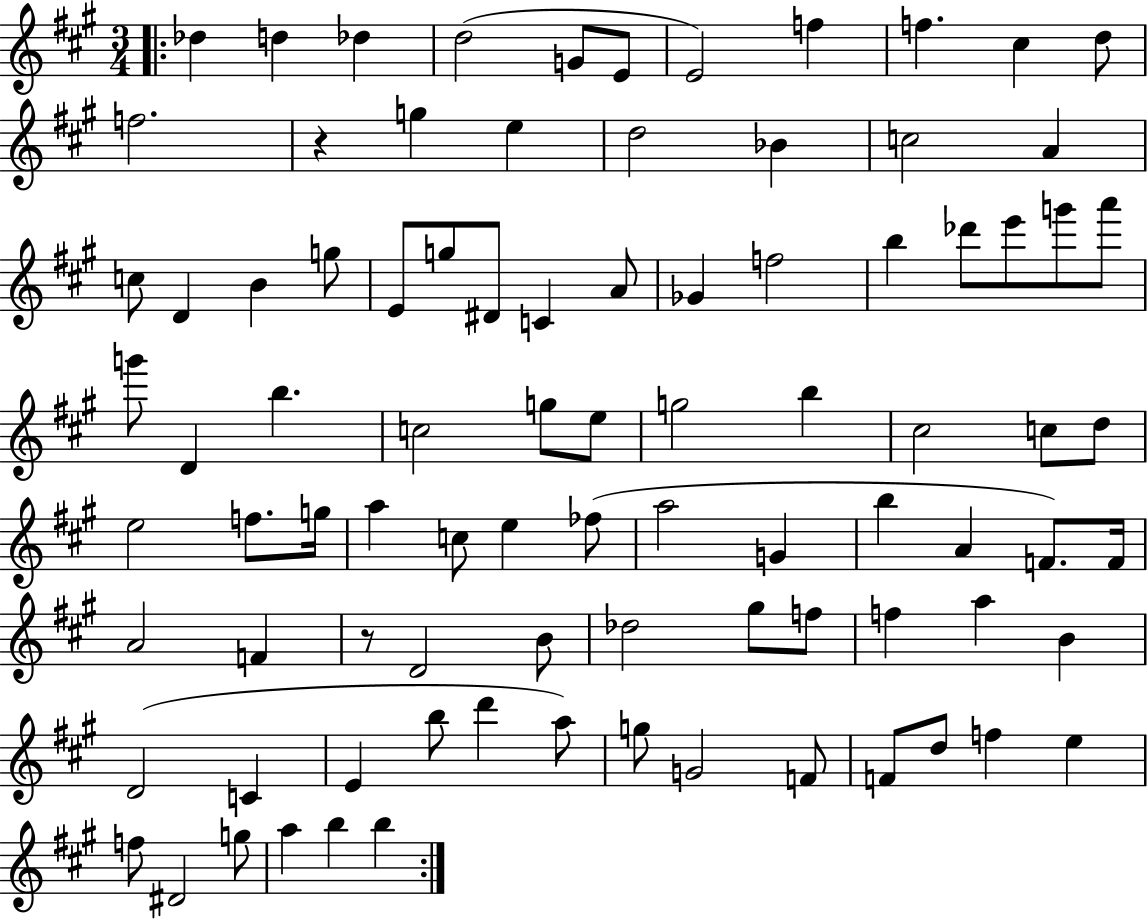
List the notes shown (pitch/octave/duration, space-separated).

Db5/q D5/q Db5/q D5/h G4/e E4/e E4/h F5/q F5/q. C#5/q D5/e F5/h. R/q G5/q E5/q D5/h Bb4/q C5/h A4/q C5/e D4/q B4/q G5/e E4/e G5/e D#4/e C4/q A4/e Gb4/q F5/h B5/q Db6/e E6/e G6/e A6/e G6/e D4/q B5/q. C5/h G5/e E5/e G5/h B5/q C#5/h C5/e D5/e E5/h F5/e. G5/s A5/q C5/e E5/q Fb5/e A5/h G4/q B5/q A4/q F4/e. F4/s A4/h F4/q R/e D4/h B4/e Db5/h G#5/e F5/e F5/q A5/q B4/q D4/h C4/q E4/q B5/e D6/q A5/e G5/e G4/h F4/e F4/e D5/e F5/q E5/q F5/e D#4/h G5/e A5/q B5/q B5/q